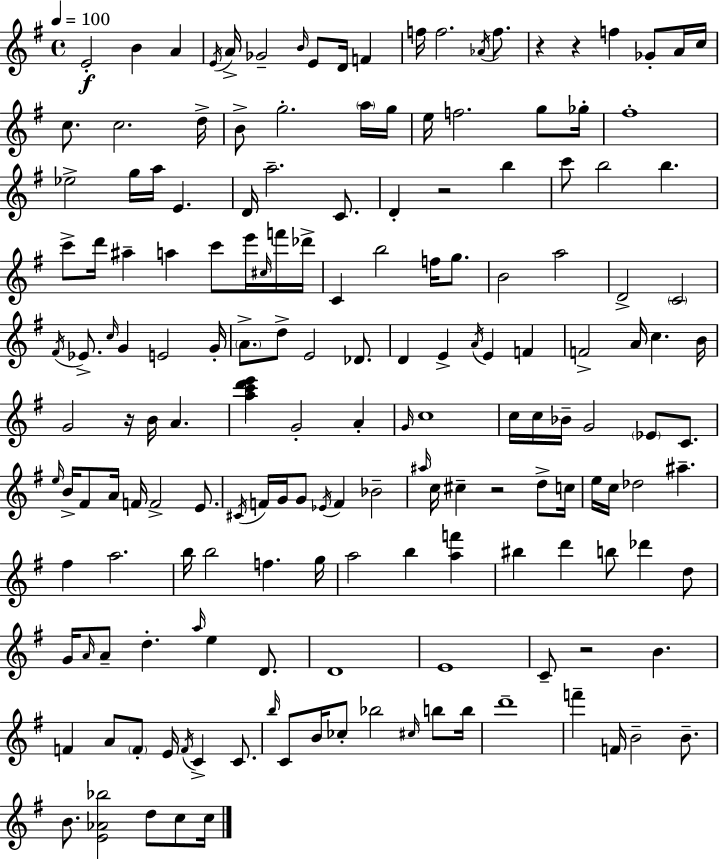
{
  \clef treble
  \time 4/4
  \defaultTimeSignature
  \key e \minor
  \tempo 4 = 100
  e'2-.\f b'4 a'4 | \acciaccatura { e'16 } a'16-> ges'2-- \grace { b'16 } e'8 d'16 f'4 | f''16 f''2. \acciaccatura { aes'16 } f''8. | r4 r4 f''4 ges'8-. a'16 c''16 | \break c''8. c''2. d''16-> | b'8-> g''2.-. \parenthesize a''16 g''16 | e''16 f''2. g''8 ges''16-. | fis''1-. | \break ees''2-> g''16 a''16 e'4. | d'16 a''2.-- c'8. | d'4-. r2 b''4 | c'''8 b''2 b''4. | \break c'''8-> d'''16 ais''4-- a''4 c'''8 e'''16 \grace { cis''16 } f'''16 des'''16-> | c'4 b''2 f''16 g''8. | b'2 a''2 | d'2-> \parenthesize c'2 | \break \acciaccatura { fis'16 } ees'8.-> \grace { c''16 } g'4 e'2 g'16-. | \parenthesize a'8.-> d''8-> e'2 des'8. | d'4 e'4-> \acciaccatura { a'16 } e'4 f'4 | f'2-> a'16 c''4. b'16 | \break g'2 r16 b'16 a'4. | <a'' c''' d''' e'''>4 g'2-. a'4-. | \grace { g'16 } c''1 | c''16 c''16 bes'16-- g'2 \parenthesize ees'8 c'8. | \break \grace { e''16 } b'16-> fis'8 a'16 f'16 f'2-> e'8. | \acciaccatura { cis'16 } f'16 g'16 g'8 \acciaccatura { ees'16 } f'4 bes'2-- | \grace { ais''16 } c''16 cis''4-- r2 d''8-> c''16 | e''16 c''16 des''2 ais''4.-- | \break fis''4 a''2. | b''16 b''2 f''4. g''16 | a''2 b''4 <a'' f'''>4 | bis''4 d'''4 b''8 des'''4 d''8 | \break g'16 \grace { a'16 } a'8-- d''4.-. \grace { a''16 } e''4 d'8. | d'1 | e'1 | c'8-- r2 b'4. | \break f'4 a'8 \parenthesize f'8-. e'16 \acciaccatura { f'16 } c'4-> c'8. | \grace { b''16 } c'8 b'16 ces''8-. bes''2 \grace { cis''16 } b''8 b''16 | d'''1-- | f'''4-- f'16 b'2-- b'8.-- | \break b'8. <e' aes' bes''>2 d''8 c''8 c''16 | \bar "|."
}